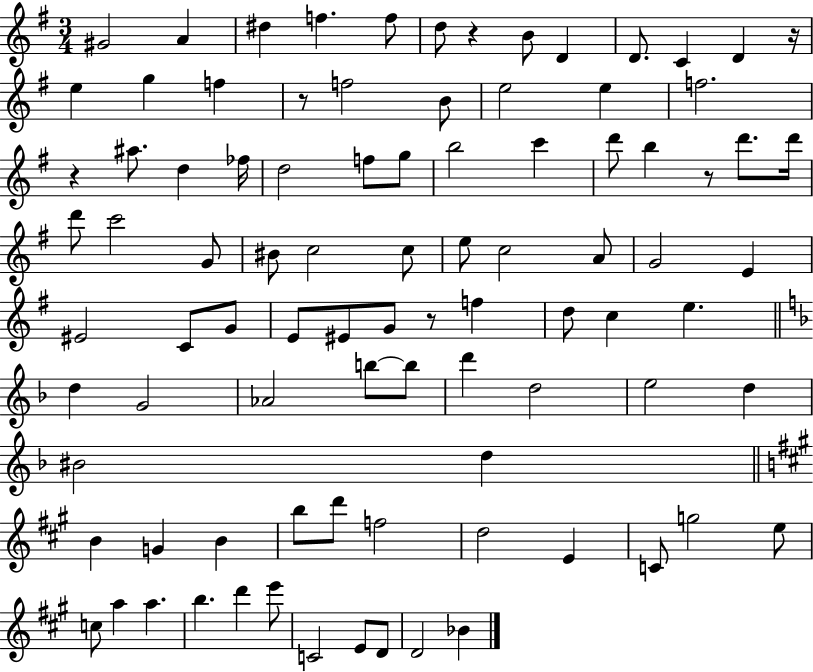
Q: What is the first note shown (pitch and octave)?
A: G#4